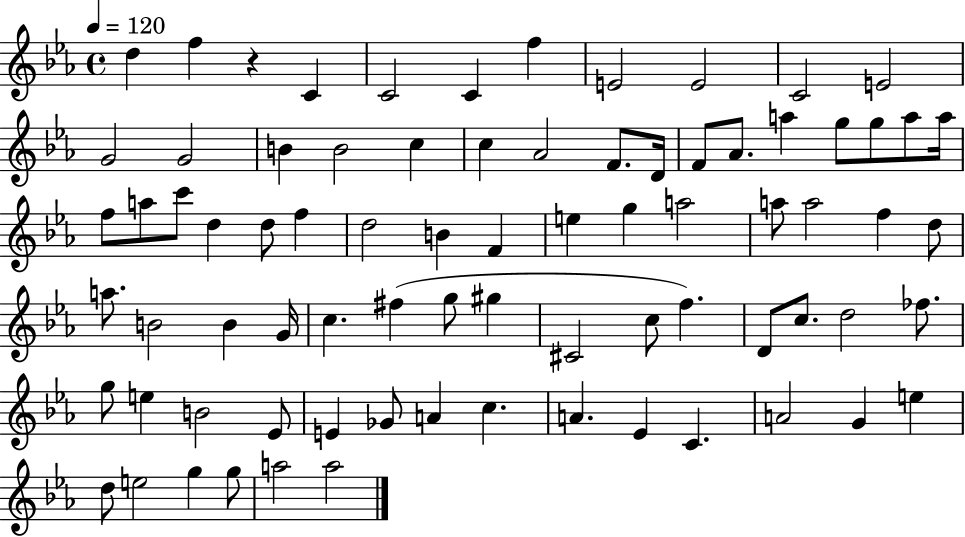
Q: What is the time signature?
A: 4/4